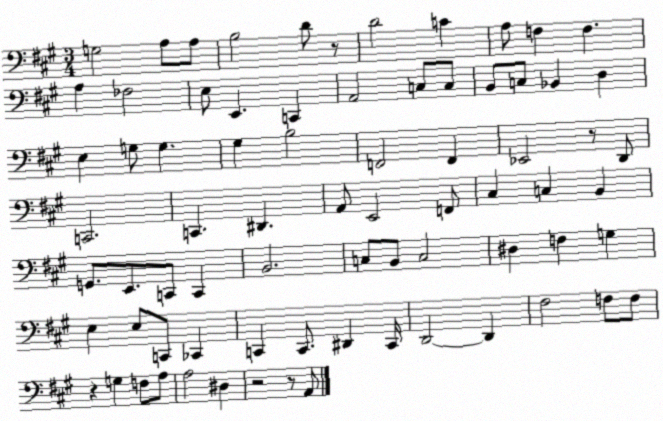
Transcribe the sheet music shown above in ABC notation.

X:1
T:
M:3/4
L:1/8
K:A clef=bass
=G,4 A, A, | B,4 D z | D4 =C2 | A, =F,2 =F,3 |
A,2 _F,4 | E, E,,3 =C,,2 | A,,4 =C, =C, | B,, =C, _B,,2 D,2 |
E,2 =G, =G,3 | G,2 B,4 | =F,,4 =F,,2 | _E,,4 z D,, |
=C,,6 | =C,,3 ^D,,3 | A,, E,,4 =F,, | C,2 =C,2 B,,2 |
=G,,3/2 E,,3/2 =C,, =C,,2 | B,,6 | =C, B,, =C,4 | ^D,2 =F,2 =G,2 |
E,2 E, =C,, _C,,2 | =C,,2 =C,,3/2 ^D,,2 =C,,/2 | D,,4- D,,2 | F,4 =F, =F, |
z2 =G,2 =F, A, | A,4 ^D,2 | z4 z A,, |]